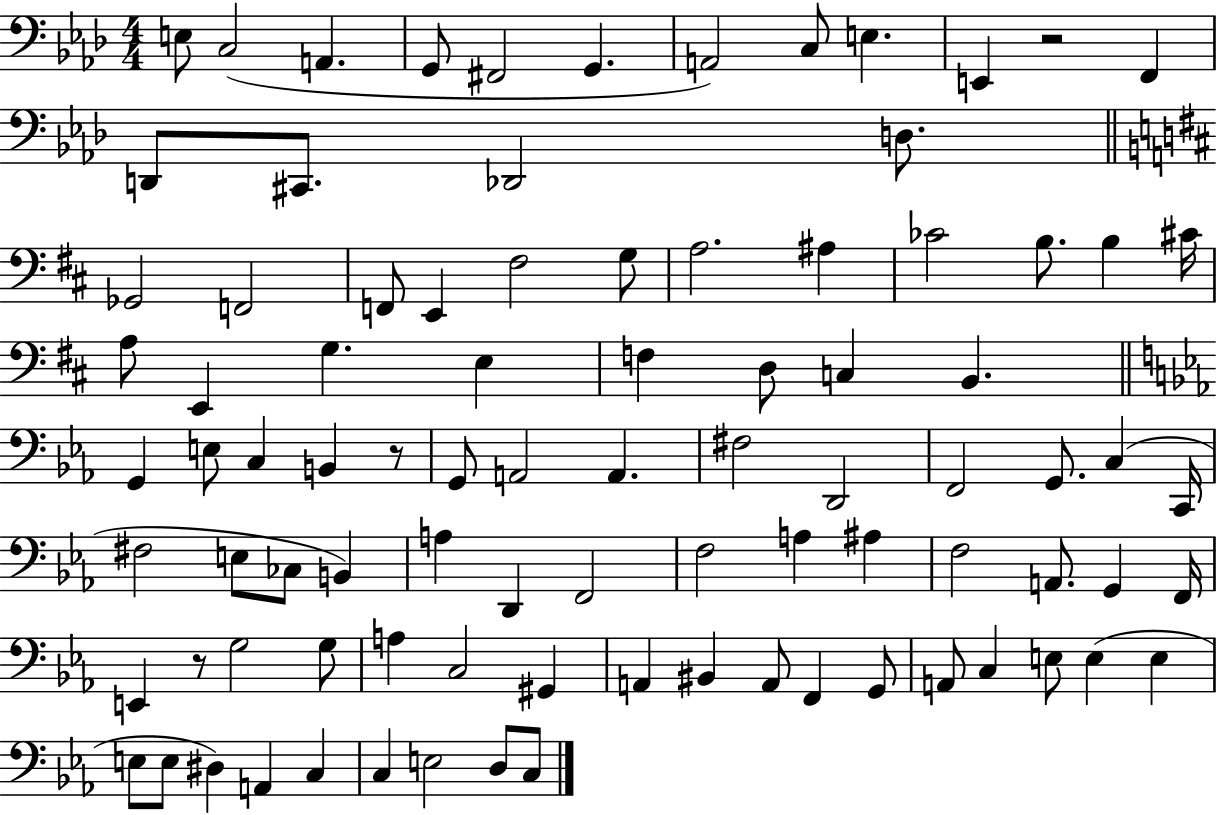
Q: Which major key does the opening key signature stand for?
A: Ab major